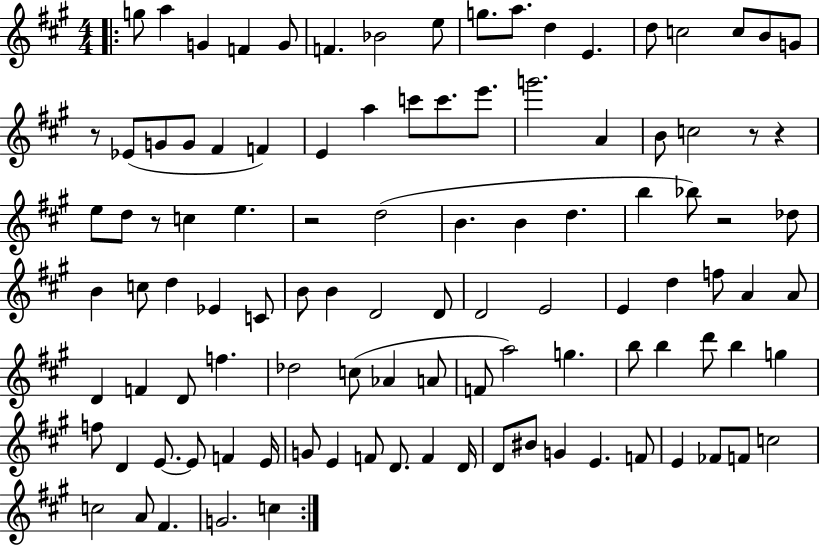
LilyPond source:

{
  \clef treble
  \numericTimeSignature
  \time 4/4
  \key a \major
  \repeat volta 2 { \bar ".|:" g''8 a''4 g'4 f'4 g'8 | f'4. bes'2 e''8 | g''8. a''8. d''4 e'4. | d''8 c''2 c''8 b'8 g'8 | \break r8 ees'8( g'8 g'8 fis'4 f'4) | e'4 a''4 c'''8 c'''8. e'''8. | g'''2. a'4 | b'8 c''2 r8 r4 | \break e''8 d''8 r8 c''4 e''4. | r2 d''2( | b'4. b'4 d''4. | b''4 bes''8) r2 des''8 | \break b'4 c''8 d''4 ees'4 c'8 | b'8 b'4 d'2 d'8 | d'2 e'2 | e'4 d''4 f''8 a'4 a'8 | \break d'4 f'4 d'8 f''4. | des''2 c''8( aes'4 a'8 | f'8 a''2) g''4. | b''8 b''4 d'''8 b''4 g''4 | \break f''8 d'4 e'8.~ e'8 f'4 e'16 | g'8 e'4 f'8 d'8. f'4 d'16 | d'8 bis'8 g'4 e'4. f'8 | e'4 fes'8 f'8 c''2 | \break c''2 a'8 fis'4. | g'2. c''4 | }
}